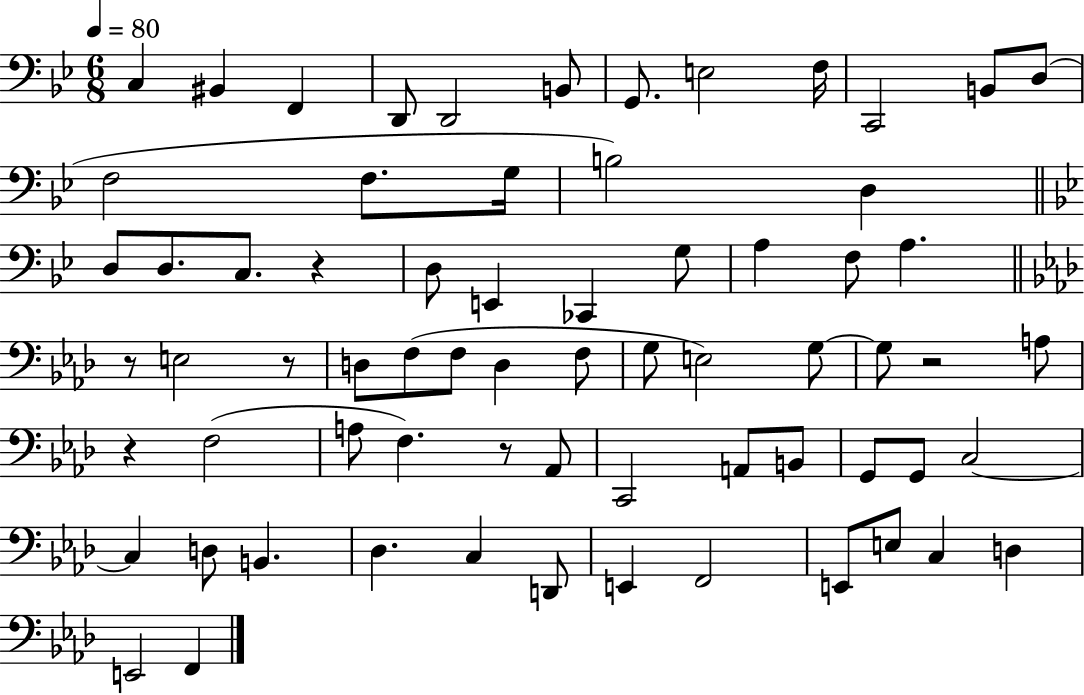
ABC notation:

X:1
T:
M:6/8
L:1/8
Q:1/4=80
K:Bb clef=bass
C,2 ^B,,2 F,,2 | D,, D,,4 =B,, | G,,3/2 =E,4 F,/2 | C,,4 =B,, (D, |
F,4 F,3/2 G,/2 | =B,4) D,2 ||
K:Gm clef=bass
D, D,3/2 C,3/2 z2 | D, =E,,2 _C,,2 G, | A,2 F, A,3 ||
K:Fm clef=bass
z =E,4 z | =D, (F, F, =D,2 F, | G, =E,4) G,- | G, z4 =A, |
z2 (F,4 | =A, F,3) z _A,, | C,,4 =A,, =B,, | G,, G,, C,4- |
C,2 =D, =B,,3 | D,3 C,2 =D,, | =E,,2 F,,4 | =E,, =E, C,2 =D,2 |
=E,,4 F,,2 |]